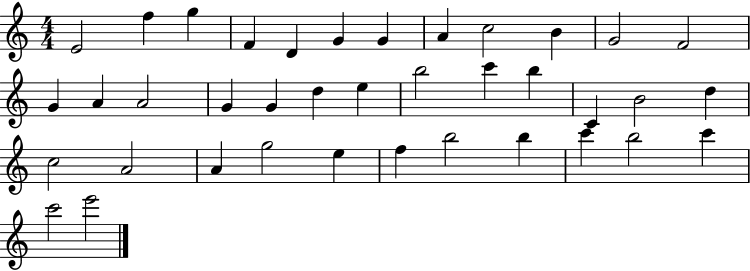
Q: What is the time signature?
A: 4/4